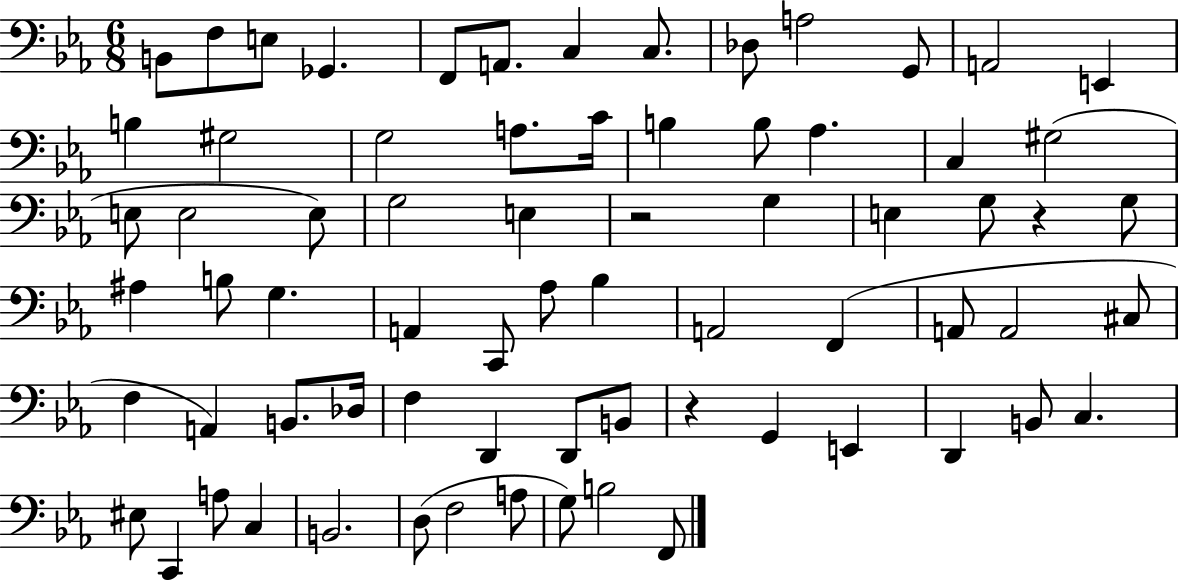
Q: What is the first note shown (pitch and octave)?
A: B2